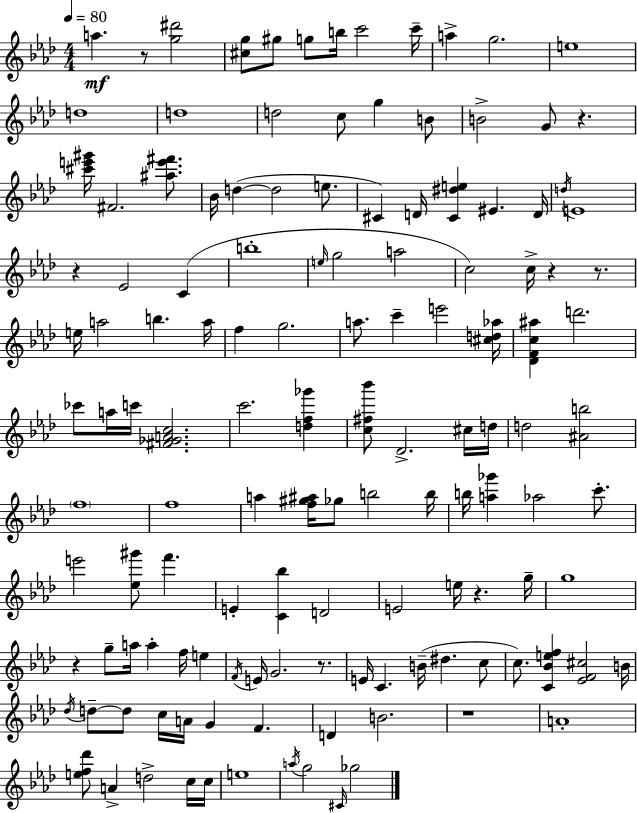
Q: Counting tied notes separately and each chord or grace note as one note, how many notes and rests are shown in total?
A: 132